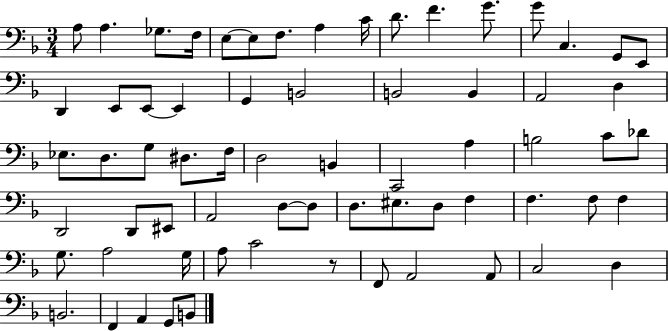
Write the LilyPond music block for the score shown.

{
  \clef bass
  \numericTimeSignature
  \time 3/4
  \key f \major
  a8 a4. ges8. f16 | e8~ e8 f8. a4 c'16 | d'8. f'4. g'8. | g'8 c4. g,8 e,8 | \break d,4 e,8 e,8~ e,4 | g,4 b,2 | b,2 b,4 | a,2 d4 | \break ees8. d8. g8 dis8. f16 | d2 b,4 | c,2 a4 | b2 c'8 des'8 | \break d,2 d,8 eis,8 | a,2 d8~ d8 | d8. eis8. d8 f4 | f4. f8 f4 | \break g8. a2 g16 | a8 c'2 r8 | f,8 a,2 a,8 | c2 d4 | \break b,2. | f,4 a,4 g,8 b,8 | \bar "|."
}